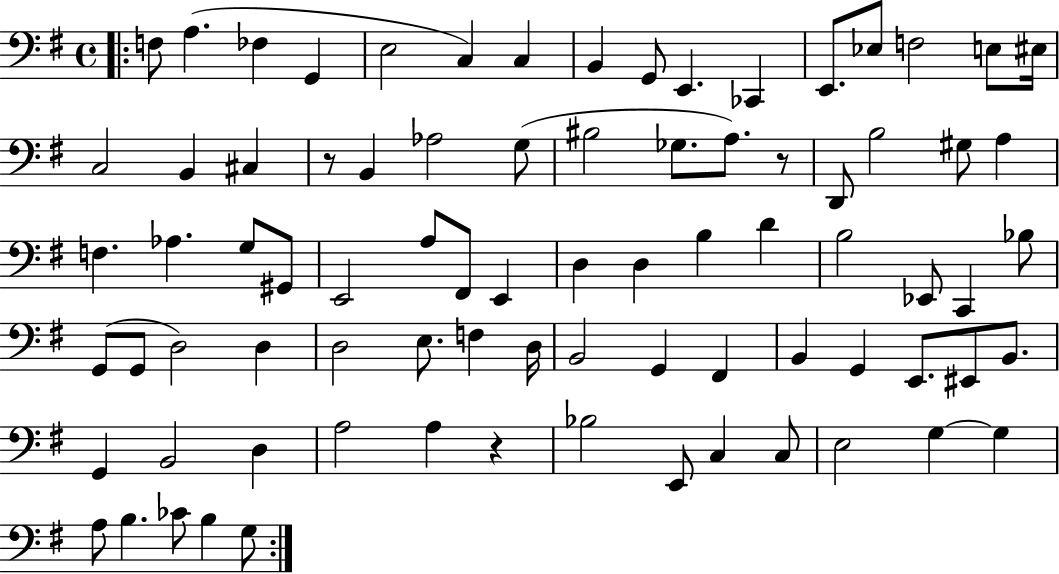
F3/e A3/q. Fb3/q G2/q E3/h C3/q C3/q B2/q G2/e E2/q. Cb2/q E2/e. Eb3/e F3/h E3/e E#3/s C3/h B2/q C#3/q R/e B2/q Ab3/h G3/e B#3/h Gb3/e. A3/e. R/e D2/e B3/h G#3/e A3/q F3/q. Ab3/q. G3/e G#2/e E2/h A3/e F#2/e E2/q D3/q D3/q B3/q D4/q B3/h Eb2/e C2/q Bb3/e G2/e G2/e D3/h D3/q D3/h E3/e. F3/q D3/s B2/h G2/q F#2/q B2/q G2/q E2/e. E#2/e B2/e. G2/q B2/h D3/q A3/h A3/q R/q Bb3/h E2/e C3/q C3/e E3/h G3/q G3/q A3/e B3/q. Cb4/e B3/q G3/e